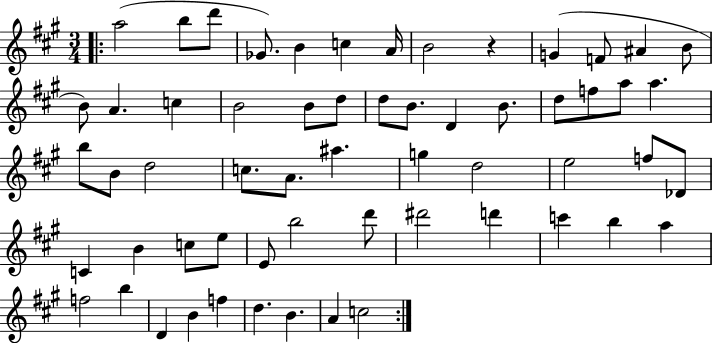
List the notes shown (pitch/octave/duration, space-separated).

A5/h B5/e D6/e Gb4/e. B4/q C5/q A4/s B4/h R/q G4/q F4/e A#4/q B4/e B4/e A4/q. C5/q B4/h B4/e D5/e D5/e B4/e. D4/q B4/e. D5/e F5/e A5/e A5/q. B5/e B4/e D5/h C5/e. A4/e. A#5/q. G5/q D5/h E5/h F5/e Db4/e C4/q B4/q C5/e E5/e E4/e B5/h D6/e D#6/h D6/q C6/q B5/q A5/q F5/h B5/q D4/q B4/q F5/q D5/q. B4/q. A4/q C5/h